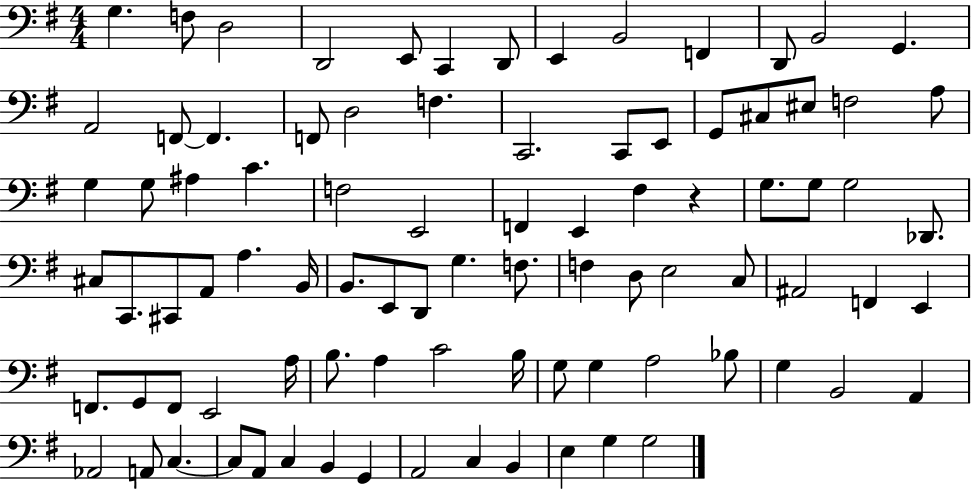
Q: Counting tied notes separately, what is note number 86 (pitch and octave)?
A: E3